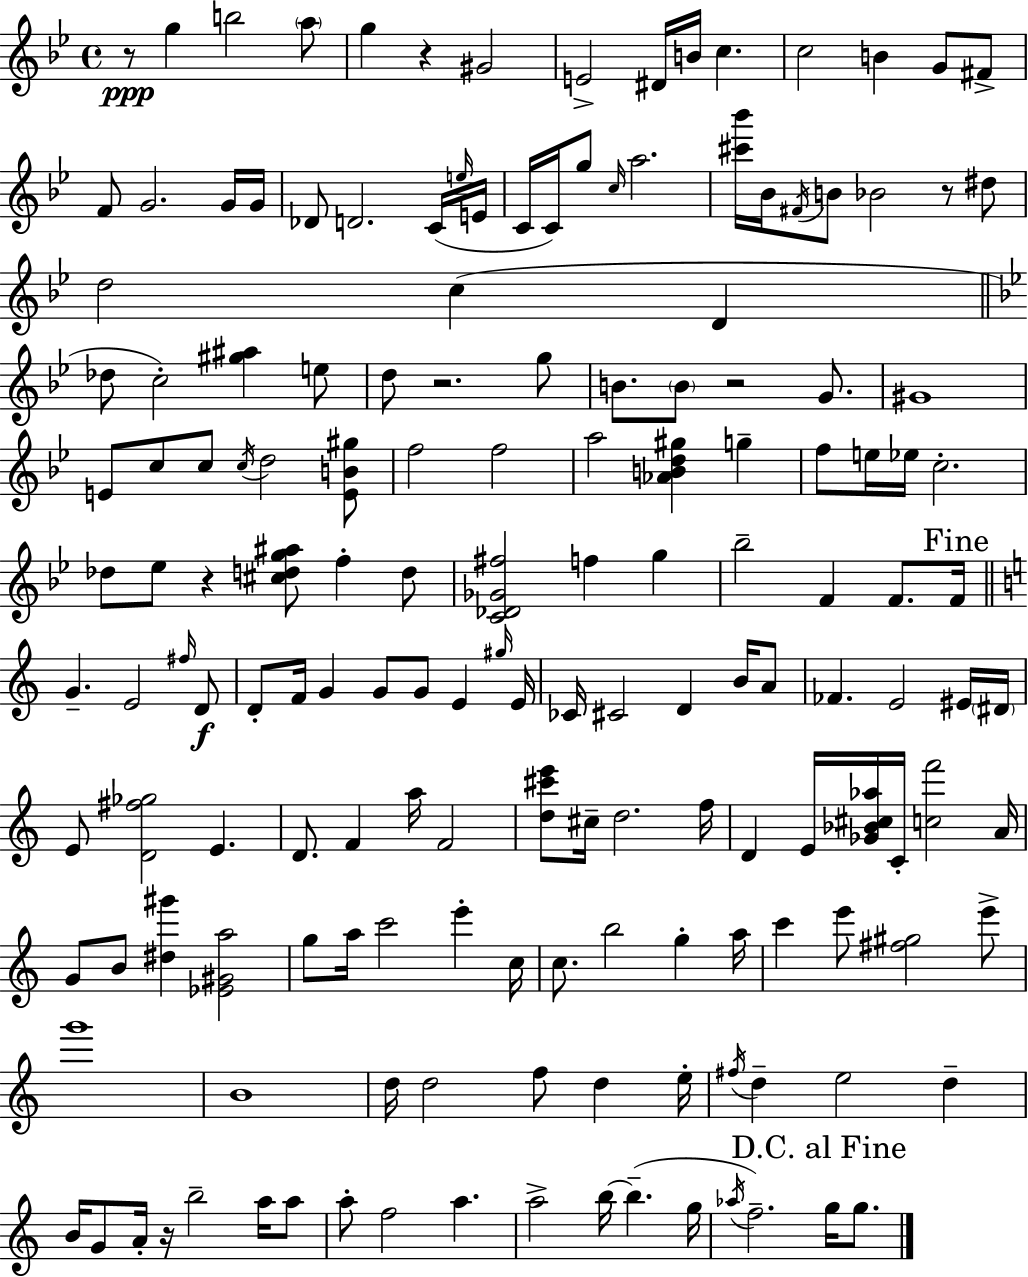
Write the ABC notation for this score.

X:1
T:
M:C
L:1/8
K:Gm
!ppp!z g2 =b4 a | g2 z2 ^G4 | !accent!=E4 ^D/2 =B/2 c3 | c4 =B2 G !accent!^F |
F G6 G/2 G/2 | _D =D6 (C/2 {=e/2} =E/2 | C/2 C/2) g {c/2} a6 | [^c'b']/2 B/2 {/^F/2} =B _B4 z ^d |
d4 (c2 D2 ||
K:Gm
_d .c4) [^g^a]2 =e | d z6 g | =B3/2 =B z4 G3/2 | ^G8 |
=E c c {/c/2} d4 [=E=B^g] | f4 f4 | a4 [_A=Bd^g]2 !tenuto!=g2 | f =e/2 _e/2 .c6 |
_d e z2 [^c=dg^a] .f2 =d | [C_D_G^f]4 =f2 =g2 | !tenuto!b4 F2 F3/2 F/2 "^Fine"||
K:C
!tenuto!G3 E4 {^f/2} !f!D | .D F/2 G2 G G E2 {^g/2} E/2 | _C/2 ^C4 D2 B/2 A | _F3 E4 ^E/2 ^D/2 |
E [D^f_g]4 E3 | D3/2 F2 a/2 F4 | [d^c'e'] !tenuto!^c/2 d6 f/2 | D2 E/2 [_G_B^c_a]/2 .=C/2 [=cf']4 =A/2 |
G B [^d^g']2 [_E^Ga]4 | g a/2 c'4 .e'2 c/2 | c3/2 b4 .g2 a/2 | c'2 e' [^f^g]4 !accent!e' |
g'8 | B8 | d/2 d4 f d2 .e/2 | {/^f/2} !tenuto!d2 e4 !tenuto!d2 |
B/2 G .A/2 z/2 !tenuto!b4 a/2 a | .a f4 a3 | !accent!a4 b/2- (!tenuto!b3 g/2 | {/_a/2} !tenuto!f6) g/2 g3/2 "^D.C. al Fine"|]